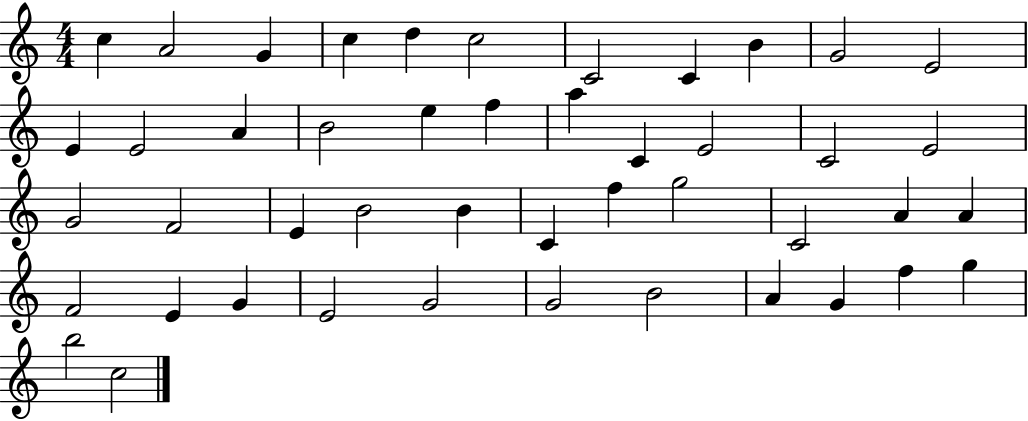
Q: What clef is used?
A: treble